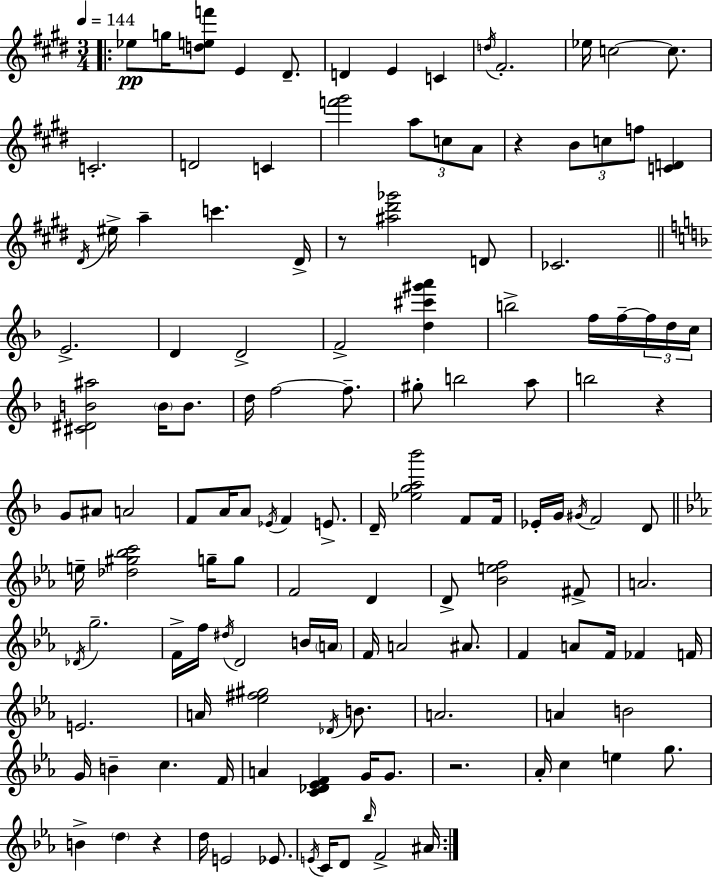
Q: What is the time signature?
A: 3/4